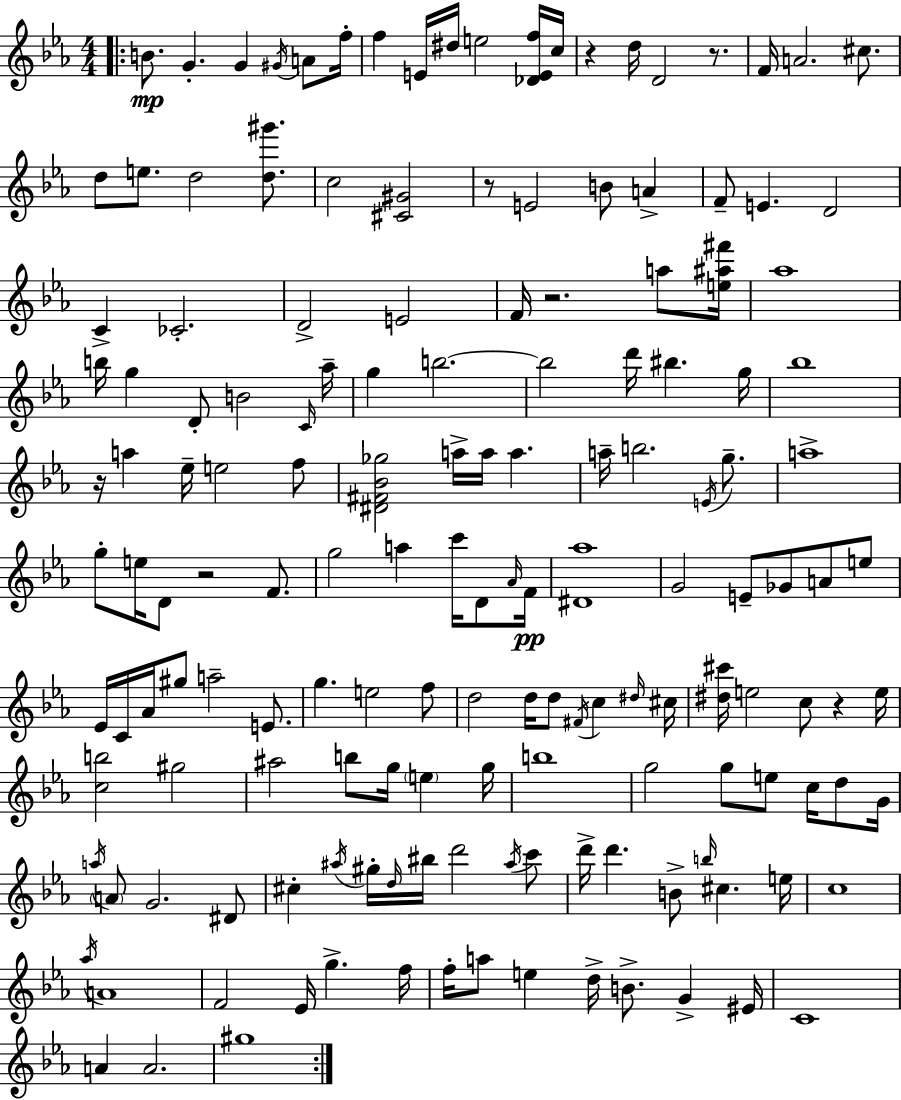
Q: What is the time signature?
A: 4/4